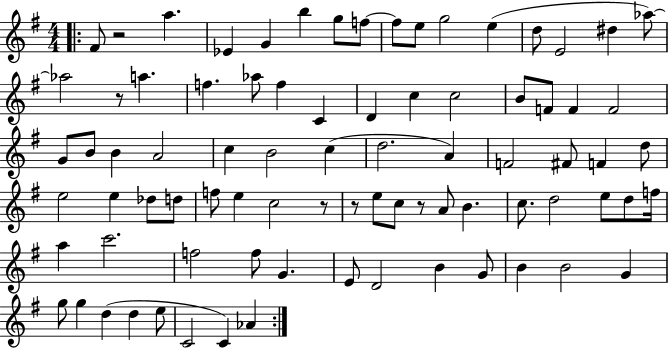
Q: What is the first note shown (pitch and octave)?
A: F#4